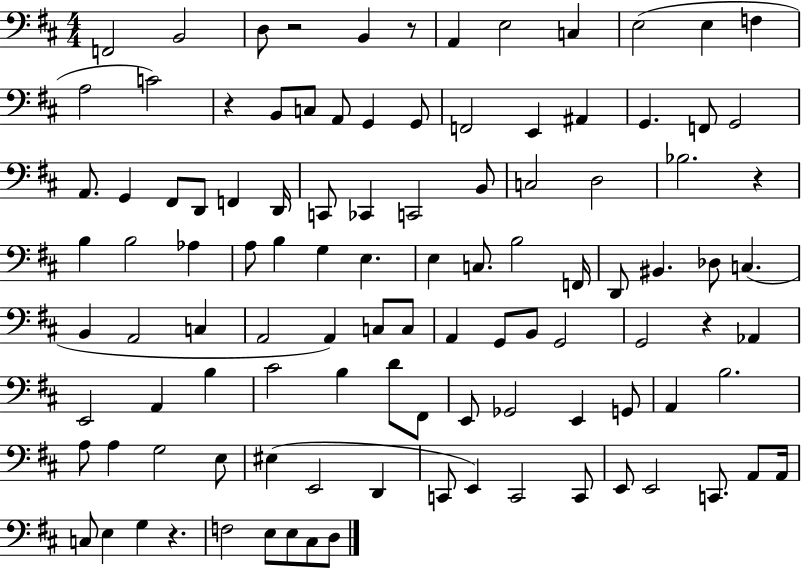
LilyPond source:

{
  \clef bass
  \numericTimeSignature
  \time 4/4
  \key d \major
  f,2 b,2 | d8 r2 b,4 r8 | a,4 e2 c4 | e2( e4 f4 | \break a2 c'2) | r4 b,8 c8 a,8 g,4 g,8 | f,2 e,4 ais,4 | g,4. f,8 g,2 | \break a,8. g,4 fis,8 d,8 f,4 d,16 | c,8 ces,4 c,2 b,8 | c2 d2 | bes2. r4 | \break b4 b2 aes4 | a8 b4 g4 e4. | e4 c8. b2 f,16 | d,8 bis,4. des8 c4.( | \break b,4 a,2 c4 | a,2 a,4) c8 c8 | a,4 g,8 b,8 g,2 | g,2 r4 aes,4 | \break e,2 a,4 b4 | cis'2 b4 d'8 fis,8 | e,8 ges,2 e,4 g,8 | a,4 b2. | \break a8 a4 g2 e8 | eis4( e,2 d,4 | c,8 e,4) c,2 c,8 | e,8 e,2 c,8. a,8 a,16 | \break c8 e4 g4 r4. | f2 e8 e8 cis8 d8 | \bar "|."
}